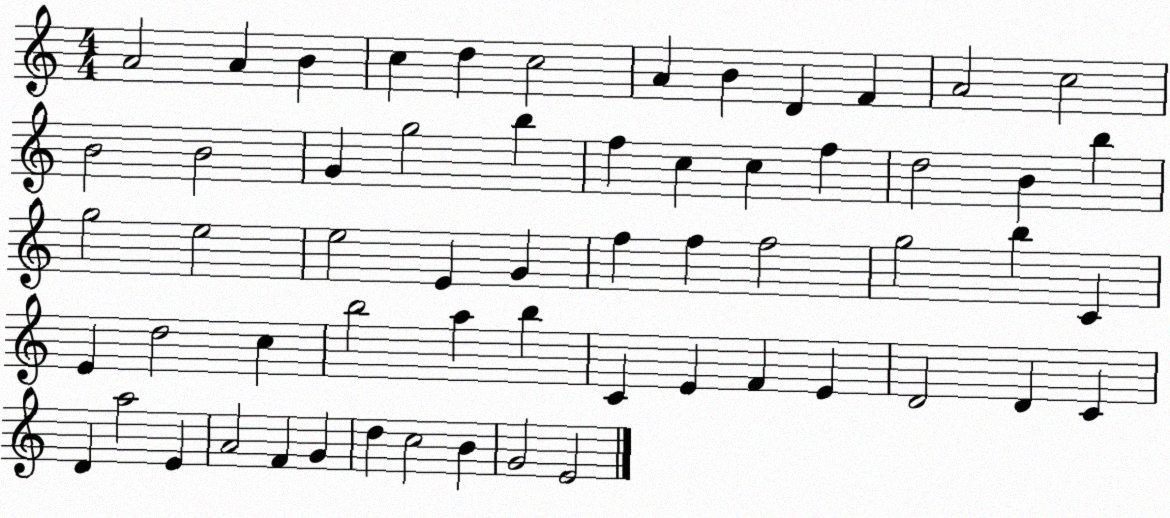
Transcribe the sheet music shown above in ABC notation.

X:1
T:
M:4/4
L:1/8
K:C
A4 A2 B2 | c2 d2 c4 | A2 B2 D2 F2 | A4 c4 |
B4 B4 | G2 g4 b2 | f2 c2 c2 f2 | d4 B2 b2 |
g4 e4 | e4 E2 G2 | f2 f2 f4 | g4 b2 C2 |
E2 d4 c2 | b4 a2 b2 | C2 E2 F2 E2 | D4 D2 C2 |
D2 a4 E2 | A4 F2 G2 | d2 c4 B2 | G4 E4 |]